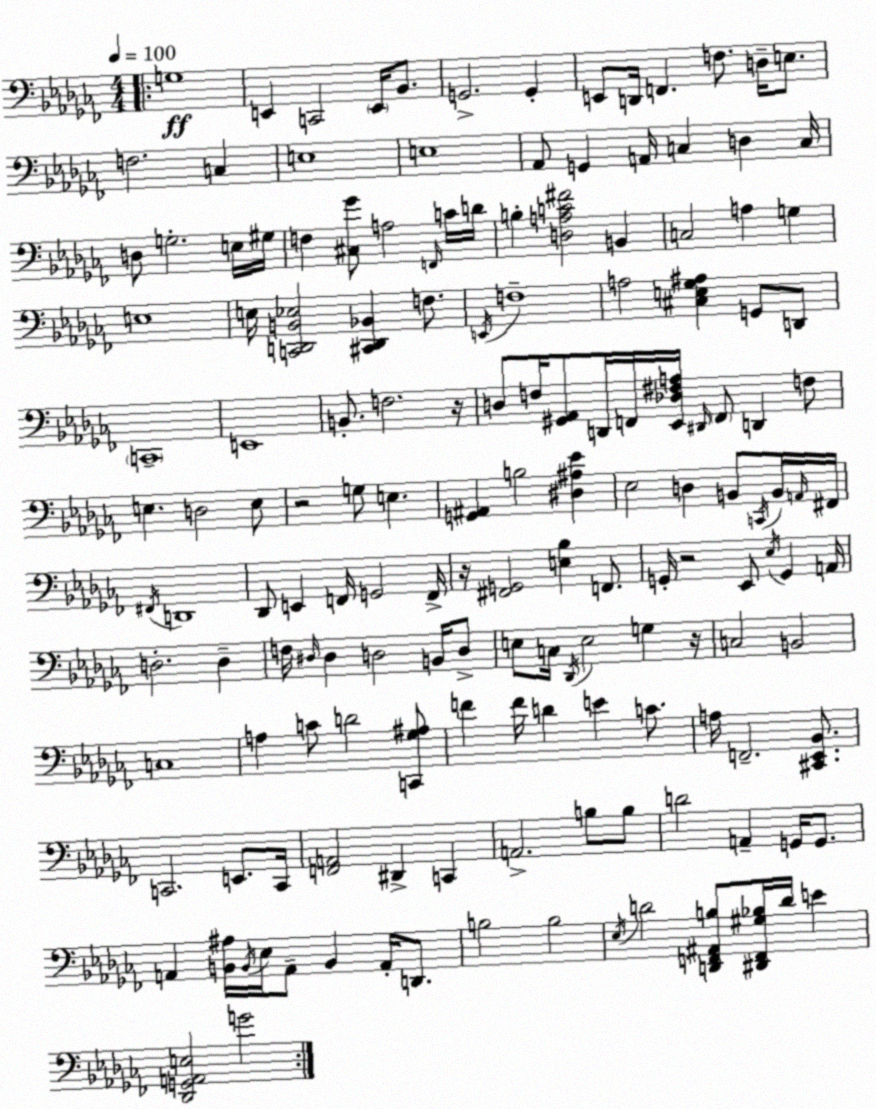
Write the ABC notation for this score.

X:1
T:
M:4/4
L:1/8
Q:1/4=100
K:Abm clef=bass
|: !ff!=G,8 | =E,,2 =C,,4 =E,,/2 B,,3/2 | !accent!=G,,6 .=G,,2 | =E,, =D,,/2 =F,,3 =F,3/2 !tenuto!=D,/2 =E,3/2 |
=F,6 =C,2 | =E,8 | =E,8 | A,, =G,,2 =A,,/2 =C,2 =D,2 =C,/2 |
=D, .=G,6 =E,/2 ^G,/2 | =F,2 [^C,G] =A,4 {=F,,/2} =C/2 =D/2 | .=B,2 [=D,=A,=C^F]4 =B,,2 | =C,4 =A,2 =G,2 |
=E,8 | =E,/2 [=C,,=D,,=B,,_E,]4 [^C,,=D,,_B,,]2 =F,3/2 | {/=E,,/2} !tenuto!=F,8 | =A,4 [^C,=E,G,^A,]2 =G,, =D,, |
!tenuto!=C,,8 | =E,,8 | .=B,,3/2 =F,6 z/2 | =D, =F,/2 [^G,,A,,] =D,,/2 =F,,/2 [E,,_D,^F,=A,]/2 {^D,,/2} =F,, =D,,2 =F, |
=E,3 =D,4 =E, | z4 =G, =E,3 | [=G,,^A,,]2 =B,4 [^D,^A,E]2 | E,4 =D,2 =B,, {/=C,,/2} =B,,/2 {=A,,/2} ^F,,/2 |
{/^F,,/2} =D,,8 | D,, =E,,2 =F,,/2 =G,,4 !accent!=F,,/2 | z/2 [^F,,=G,,]4 [=E,B,]2 =F,,3/2 | .=G,,/2 z4 E,, {/E,/2} =G,,2 =A,,/2 |
.=D,6 !tenuto!=D,2 | =F,/2 {^D,/2} ^D,2 =D,4 =B,,/2 !accent!=D, | =E, =C,/2 {/D,,/2} =E,4 =G,2 z/2 | =C,4 =B,,4 |
=C,8 | =A,2 =C =D4 [=C,,G,^A,] | =F2 =F/2 =D2 =E2 =C3/2 | =A,/2 !tenuto!=F,,6 [^C,,E,,B,,]3/2 |
=C,,6 =E,,3/2 =C,,/2 | [=F,,=A,,]4 !accent!^D,,2 =C,,2 | !accent!=A,,6 =B, =B, | =D4 !tenuto!=A,,2 =G,,/2 =G,,3/2 |
=A,,2 [=B,,^A,]/2 {/=B,,/2} E,/2 !tenuto!=A,, =B,,2 .=A,,/2 =D,,3/2 | =B,4 =B,4 | {/E,/2} =D4 [=D,,=F,,^A,,=B,] [^D,,=F,,^G,_B,]/2 =D/2 =E2 | [D,,=G,,=A,,=E,]4 =G4 :|